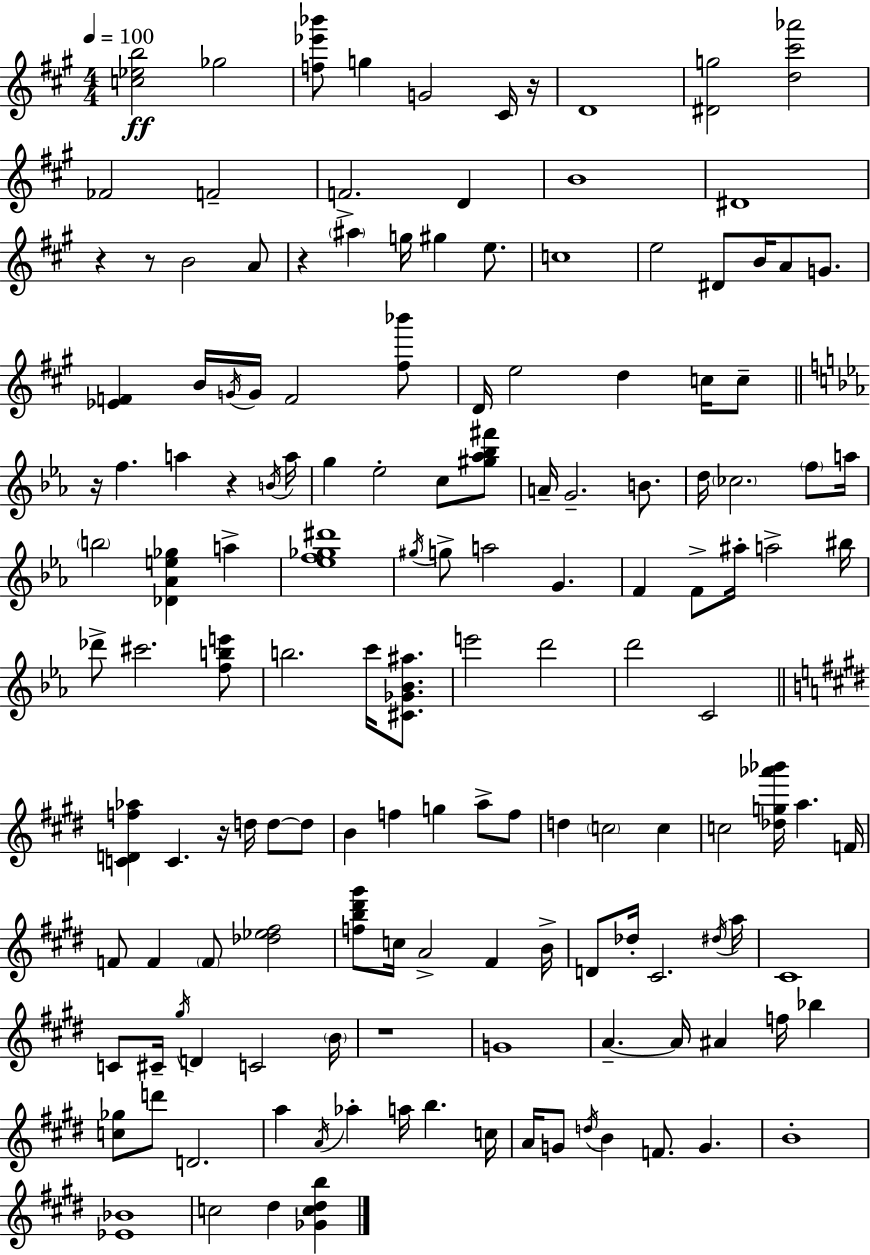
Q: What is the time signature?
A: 4/4